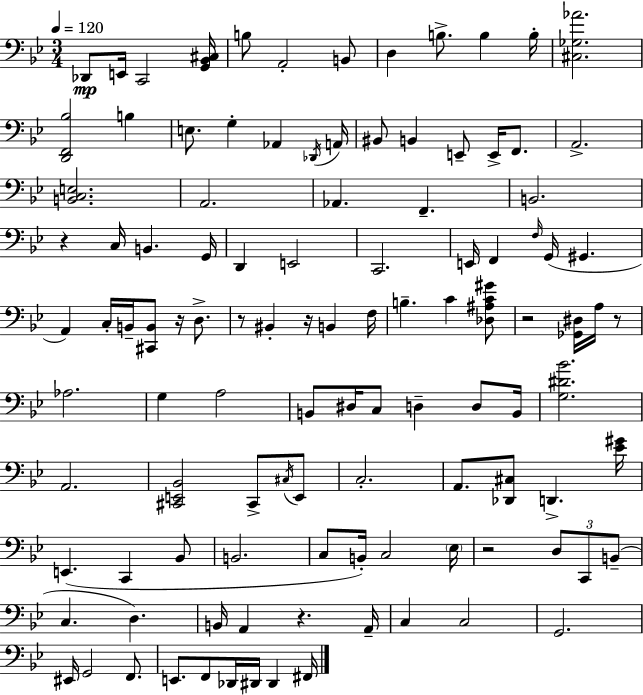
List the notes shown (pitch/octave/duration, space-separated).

Db2/e E2/s C2/h [G2,Bb2,C#3]/s B3/e A2/h B2/e D3/q B3/e. B3/q B3/s [C#3,Gb3,Ab4]/h. [D2,F2,Bb3]/h B3/q E3/e. G3/q Ab2/q {Db2/s} A2/s B#2/e B2/q E2/e E2/s F2/e. A2/h. [B2,C3,E3]/h. A2/h. Ab2/q. F2/q. B2/h. R/q C3/s B2/q. G2/s D2/q E2/h C2/h. E2/s F2/q {F3/s} G2/s G#2/q. A2/q C3/s B2/s [C#2,B2]/e R/s D3/e. R/e B#2/q R/s B2/q F3/s B3/q. C4/q [Db3,A#3,C4,G#4]/e R/h [Gb2,D#3]/s A3/s R/e Ab3/h. G3/q A3/h B2/e D#3/s C3/e D3/q D3/e B2/s [G3,D#4,Bb4]/h. A2/h. [C#2,E2,Bb2]/h C#2/e {C#3/s} E2/e C3/h. A2/e. [Db2,C#3]/e D2/q. [Eb4,G#4]/s E2/q. C2/q Bb2/e B2/h. C3/e B2/s C3/h Eb3/s R/h 3(D3/e C2/e B2/e) C3/q. D3/q. B2/s A2/q R/q. A2/s C3/q C3/h G2/h. E#2/s G2/h F2/e. E2/e. F2/e Db2/s D#2/s D#2/q F#2/s